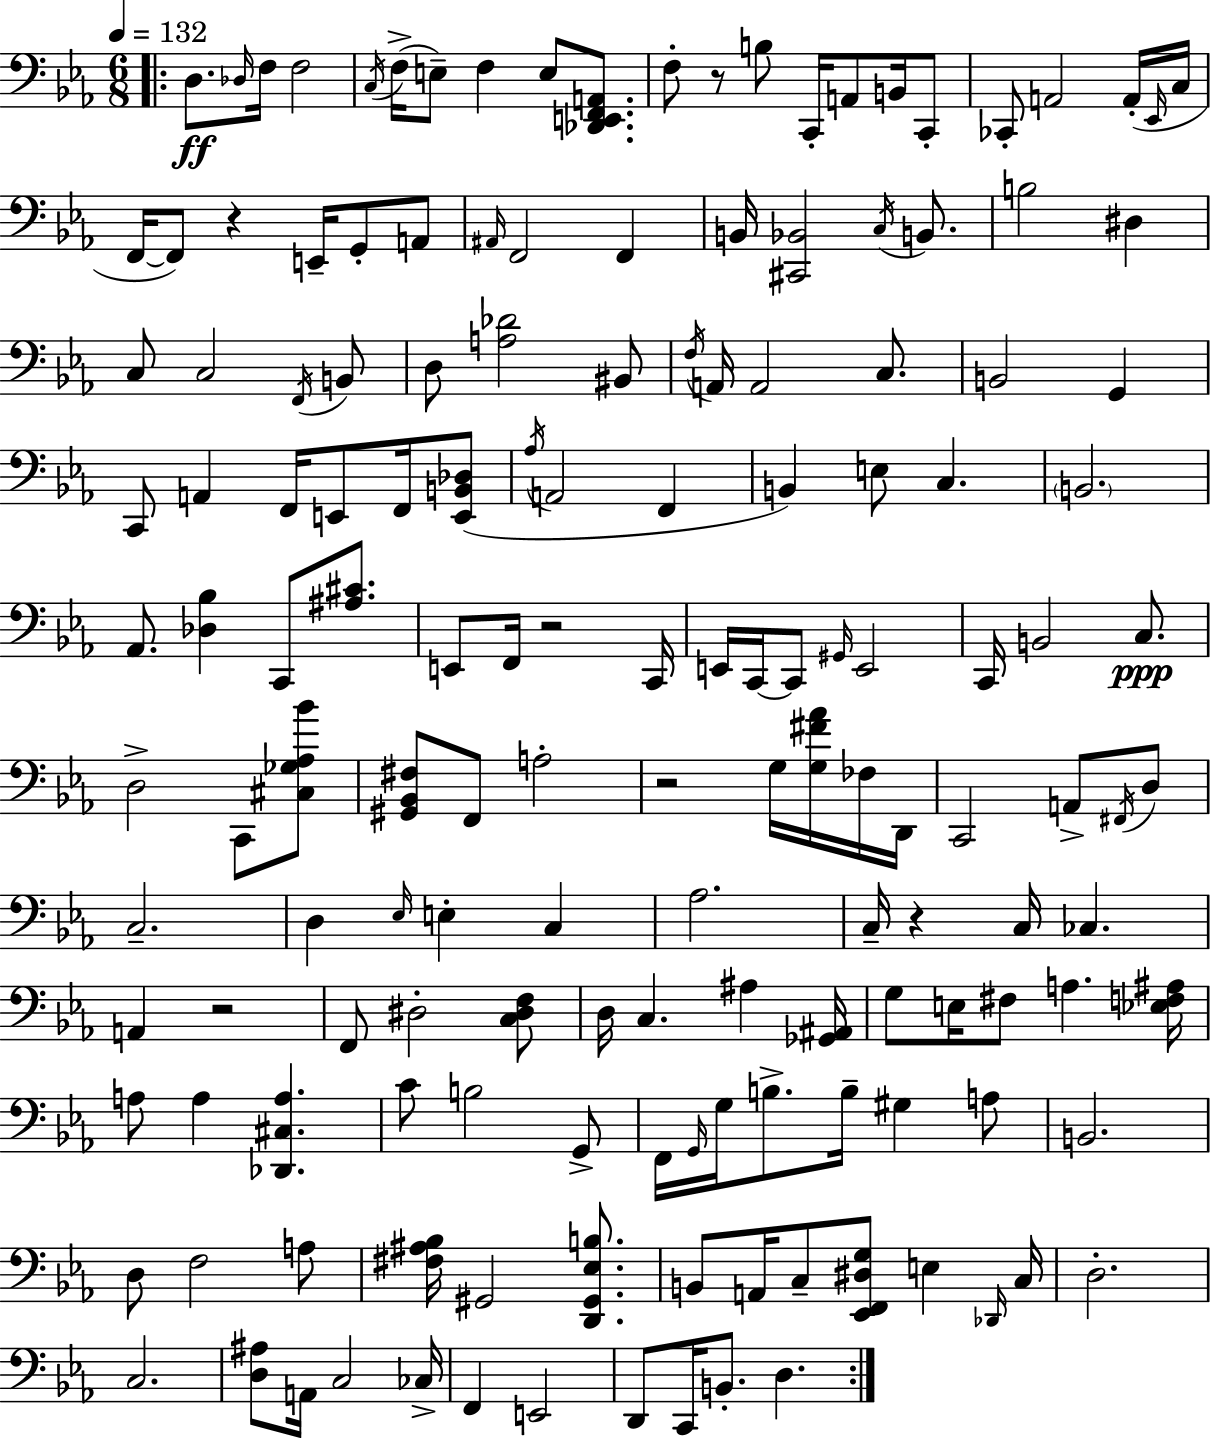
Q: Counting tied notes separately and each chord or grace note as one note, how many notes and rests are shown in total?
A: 157